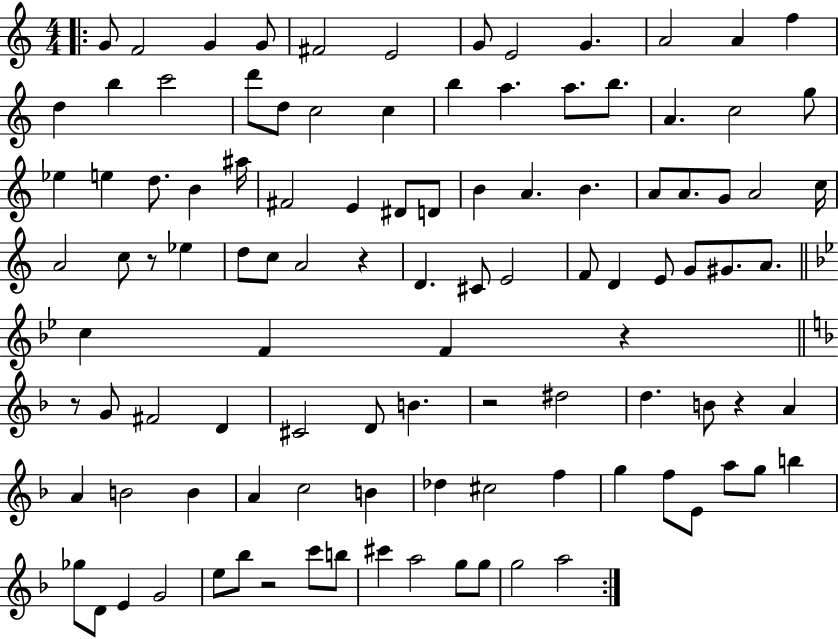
G4/e F4/h G4/q G4/e F#4/h E4/h G4/e E4/h G4/q. A4/h A4/q F5/q D5/q B5/q C6/h D6/e D5/e C5/h C5/q B5/q A5/q. A5/e. B5/e. A4/q. C5/h G5/e Eb5/q E5/q D5/e. B4/q A#5/s F#4/h E4/q D#4/e D4/e B4/q A4/q. B4/q. A4/e A4/e. G4/e A4/h C5/s A4/h C5/e R/e Eb5/q D5/e C5/e A4/h R/q D4/q. C#4/e E4/h F4/e D4/q E4/e G4/e G#4/e. A4/e. C5/q F4/q F4/q R/q R/e G4/e F#4/h D4/q C#4/h D4/e B4/q. R/h D#5/h D5/q. B4/e R/q A4/q A4/q B4/h B4/q A4/q C5/h B4/q Db5/q C#5/h F5/q G5/q F5/e E4/e A5/e G5/e B5/q Gb5/e D4/e E4/q G4/h E5/e Bb5/e R/h C6/e B5/e C#6/q A5/h G5/e G5/e G5/h A5/h